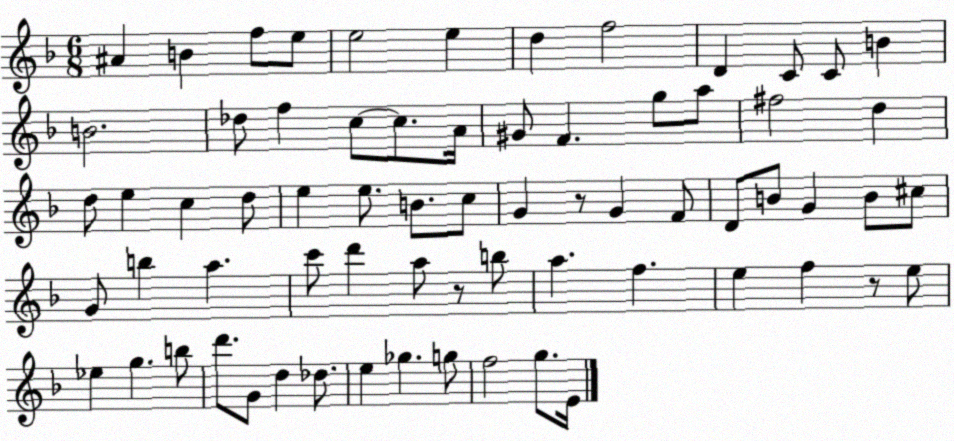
X:1
T:
M:6/8
L:1/8
K:F
^A2 =B2 f e | e4 e2 | d2 f4 | D2 C C =B2 |
=B6 | _d f2 c- c3/2 A/2 | ^G F3 =g a | ^f4 d2 |
d e2 c2 d | e2 e3/2 =B3/2 c | G2 z G2 F | D =B G2 =B ^c |
G =b2 a3 | c' d'2 a z =b | a3 f3 | e2 f2 z e |
_e2 g3 =b | d'3/2 G d2 _d3/2 | e2 _g3 =g | f4 g3/2 E/2 |]